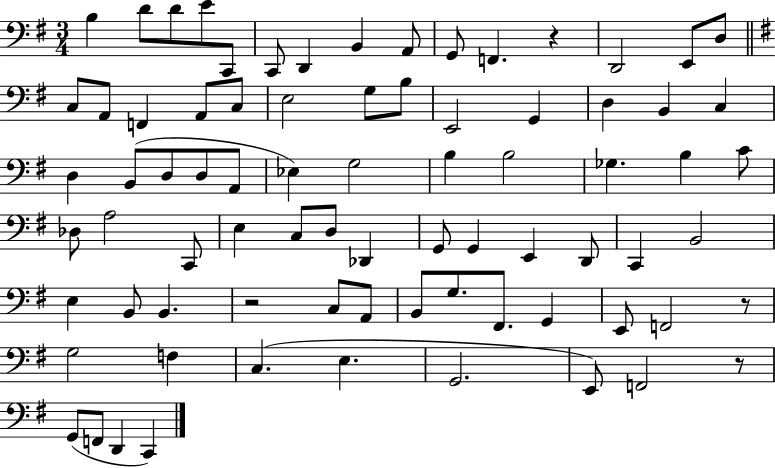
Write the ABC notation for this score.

X:1
T:
M:3/4
L:1/8
K:G clef=bass
B,2 D D E C,, | C,, D,,2 B,,2 A,, | G,, =F,,3 z2 | D,,4 E,, D, ||
K:G clef=bass
C, A,, =F,,2 A,, C, | E,4 G, B, | E,,4 G,,2 | D,2 B,,2 C,2 |
D,2 (B,, D, D, A,, | _E,2) G,4 | B,2 B,4 | _G,3 B,2 C |
_D, A,4 C,, | E,2 C, D, _D,,2 | G,, G,,2 E,,2 D,, | C,,2 B,,4 |
E,2 B,, B,,3 | z4 C, A,, | B,, G,3/2 F,,3/2 G,,2 | E,, =F,,4 z |
G,4 =F,2 | (C,3 E,3 | G,,6 | E,,) =F,,4 z |
(G,, =F,, D,,2 C,,2) |]